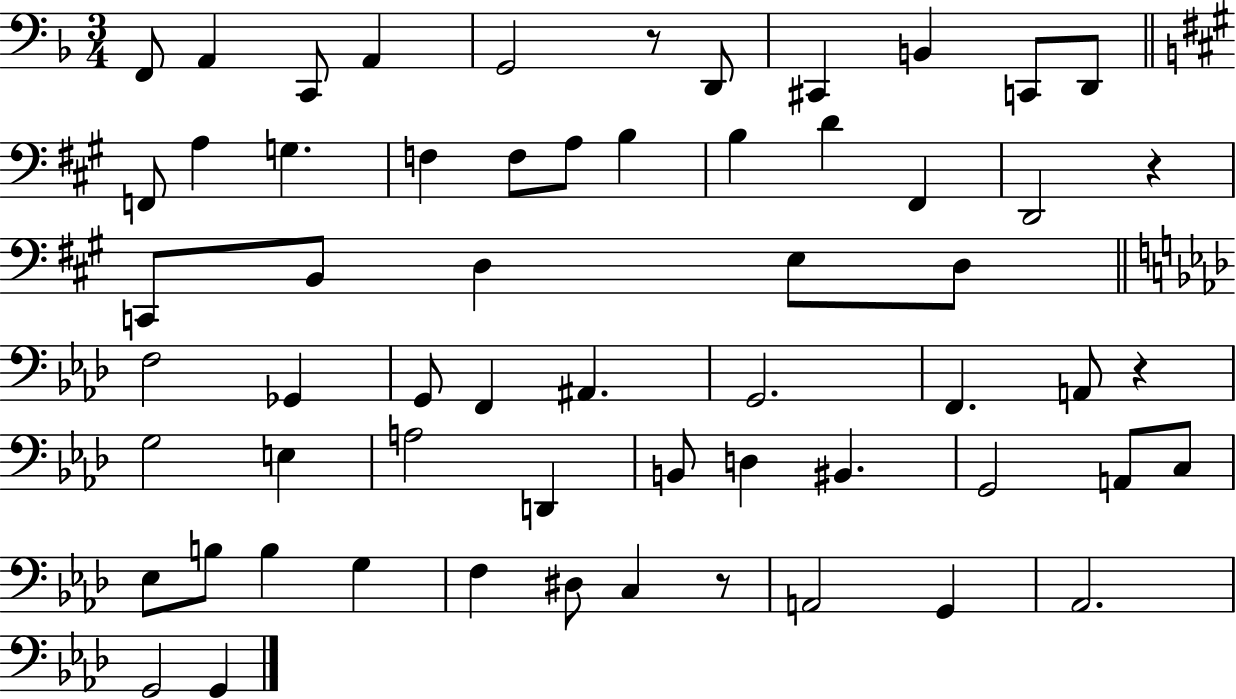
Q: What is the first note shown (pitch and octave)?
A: F2